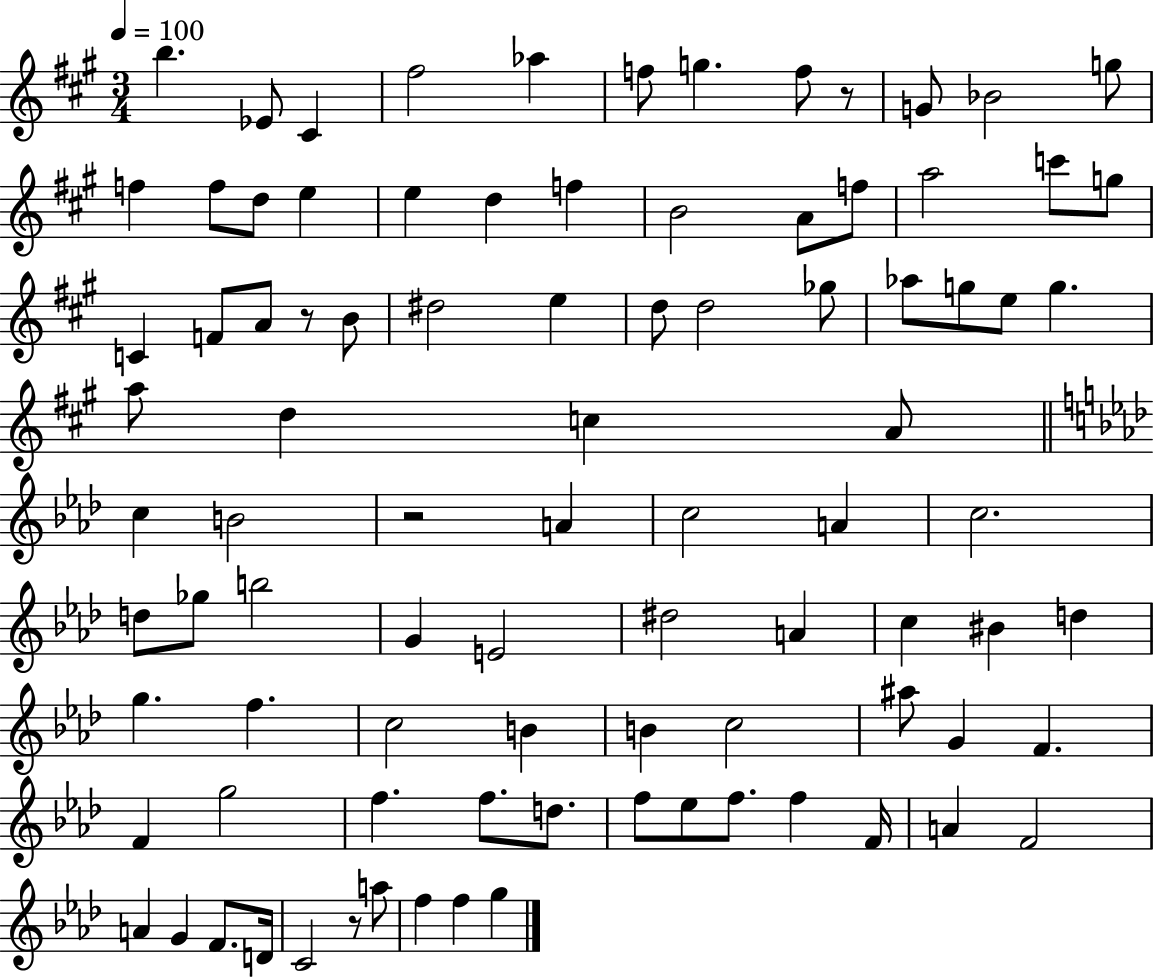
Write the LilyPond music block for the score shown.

{
  \clef treble
  \numericTimeSignature
  \time 3/4
  \key a \major
  \tempo 4 = 100
  b''4. ees'8 cis'4 | fis''2 aes''4 | f''8 g''4. f''8 r8 | g'8 bes'2 g''8 | \break f''4 f''8 d''8 e''4 | e''4 d''4 f''4 | b'2 a'8 f''8 | a''2 c'''8 g''8 | \break c'4 f'8 a'8 r8 b'8 | dis''2 e''4 | d''8 d''2 ges''8 | aes''8 g''8 e''8 g''4. | \break a''8 d''4 c''4 a'8 | \bar "||" \break \key aes \major c''4 b'2 | r2 a'4 | c''2 a'4 | c''2. | \break d''8 ges''8 b''2 | g'4 e'2 | dis''2 a'4 | c''4 bis'4 d''4 | \break g''4. f''4. | c''2 b'4 | b'4 c''2 | ais''8 g'4 f'4. | \break f'4 g''2 | f''4. f''8. d''8. | f''8 ees''8 f''8. f''4 f'16 | a'4 f'2 | \break a'4 g'4 f'8. d'16 | c'2 r8 a''8 | f''4 f''4 g''4 | \bar "|."
}